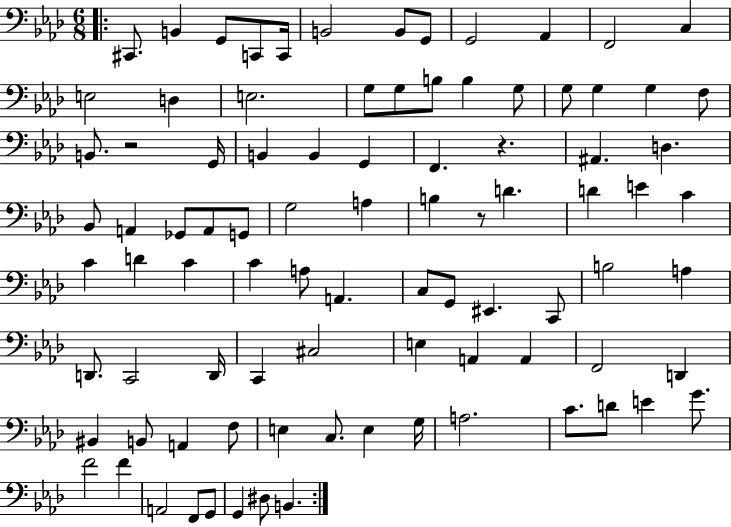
C#2/e. B2/q G2/e C2/e C2/s B2/h B2/e G2/e G2/h Ab2/q F2/h C3/q E3/h D3/q E3/h. G3/e G3/e B3/e B3/q G3/e G3/e G3/q G3/q F3/e B2/e. R/h G2/s B2/q B2/q G2/q F2/q. R/q. A#2/q. D3/q. Bb2/e A2/q Gb2/e A2/e G2/e G3/h A3/q B3/q R/e D4/q. D4/q E4/q C4/q C4/q D4/q C4/q C4/q A3/e A2/q. C3/e G2/e E#2/q. C2/e B3/h A3/q D2/e. C2/h D2/s C2/q C#3/h E3/q A2/q A2/q F2/h D2/q B#2/q B2/e A2/q F3/e E3/q C3/e. E3/q G3/s A3/h. C4/e. D4/e E4/q G4/e. F4/h F4/q A2/h F2/e G2/e G2/q D#3/e B2/q.